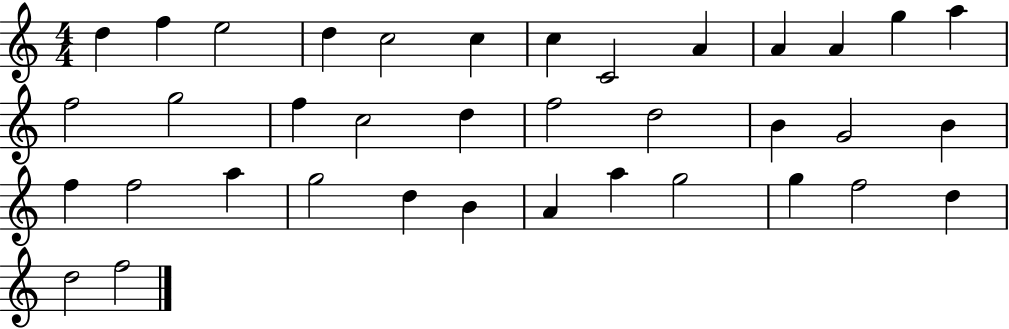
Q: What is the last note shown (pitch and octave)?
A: F5